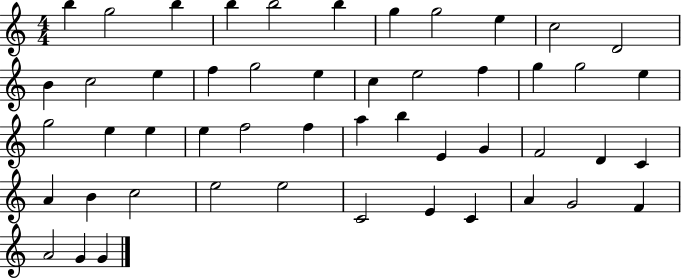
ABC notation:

X:1
T:
M:4/4
L:1/8
K:C
b2 g4 b2 | b2 b4 b2 | g2 g4 e2 | c4 D4 |
B2 c4 e2 | f2 g4 e2 | c2 e4 f2 | g2 g4 e2 |
g4 e2 e2 | e2 f4 f2 | a2 b2 E2 G2 | F4 D2 C2 |
A2 B2 c4 | e4 e4 | C4 E2 C2 | A2 G4 F2 |
A4 G2 G2 |]